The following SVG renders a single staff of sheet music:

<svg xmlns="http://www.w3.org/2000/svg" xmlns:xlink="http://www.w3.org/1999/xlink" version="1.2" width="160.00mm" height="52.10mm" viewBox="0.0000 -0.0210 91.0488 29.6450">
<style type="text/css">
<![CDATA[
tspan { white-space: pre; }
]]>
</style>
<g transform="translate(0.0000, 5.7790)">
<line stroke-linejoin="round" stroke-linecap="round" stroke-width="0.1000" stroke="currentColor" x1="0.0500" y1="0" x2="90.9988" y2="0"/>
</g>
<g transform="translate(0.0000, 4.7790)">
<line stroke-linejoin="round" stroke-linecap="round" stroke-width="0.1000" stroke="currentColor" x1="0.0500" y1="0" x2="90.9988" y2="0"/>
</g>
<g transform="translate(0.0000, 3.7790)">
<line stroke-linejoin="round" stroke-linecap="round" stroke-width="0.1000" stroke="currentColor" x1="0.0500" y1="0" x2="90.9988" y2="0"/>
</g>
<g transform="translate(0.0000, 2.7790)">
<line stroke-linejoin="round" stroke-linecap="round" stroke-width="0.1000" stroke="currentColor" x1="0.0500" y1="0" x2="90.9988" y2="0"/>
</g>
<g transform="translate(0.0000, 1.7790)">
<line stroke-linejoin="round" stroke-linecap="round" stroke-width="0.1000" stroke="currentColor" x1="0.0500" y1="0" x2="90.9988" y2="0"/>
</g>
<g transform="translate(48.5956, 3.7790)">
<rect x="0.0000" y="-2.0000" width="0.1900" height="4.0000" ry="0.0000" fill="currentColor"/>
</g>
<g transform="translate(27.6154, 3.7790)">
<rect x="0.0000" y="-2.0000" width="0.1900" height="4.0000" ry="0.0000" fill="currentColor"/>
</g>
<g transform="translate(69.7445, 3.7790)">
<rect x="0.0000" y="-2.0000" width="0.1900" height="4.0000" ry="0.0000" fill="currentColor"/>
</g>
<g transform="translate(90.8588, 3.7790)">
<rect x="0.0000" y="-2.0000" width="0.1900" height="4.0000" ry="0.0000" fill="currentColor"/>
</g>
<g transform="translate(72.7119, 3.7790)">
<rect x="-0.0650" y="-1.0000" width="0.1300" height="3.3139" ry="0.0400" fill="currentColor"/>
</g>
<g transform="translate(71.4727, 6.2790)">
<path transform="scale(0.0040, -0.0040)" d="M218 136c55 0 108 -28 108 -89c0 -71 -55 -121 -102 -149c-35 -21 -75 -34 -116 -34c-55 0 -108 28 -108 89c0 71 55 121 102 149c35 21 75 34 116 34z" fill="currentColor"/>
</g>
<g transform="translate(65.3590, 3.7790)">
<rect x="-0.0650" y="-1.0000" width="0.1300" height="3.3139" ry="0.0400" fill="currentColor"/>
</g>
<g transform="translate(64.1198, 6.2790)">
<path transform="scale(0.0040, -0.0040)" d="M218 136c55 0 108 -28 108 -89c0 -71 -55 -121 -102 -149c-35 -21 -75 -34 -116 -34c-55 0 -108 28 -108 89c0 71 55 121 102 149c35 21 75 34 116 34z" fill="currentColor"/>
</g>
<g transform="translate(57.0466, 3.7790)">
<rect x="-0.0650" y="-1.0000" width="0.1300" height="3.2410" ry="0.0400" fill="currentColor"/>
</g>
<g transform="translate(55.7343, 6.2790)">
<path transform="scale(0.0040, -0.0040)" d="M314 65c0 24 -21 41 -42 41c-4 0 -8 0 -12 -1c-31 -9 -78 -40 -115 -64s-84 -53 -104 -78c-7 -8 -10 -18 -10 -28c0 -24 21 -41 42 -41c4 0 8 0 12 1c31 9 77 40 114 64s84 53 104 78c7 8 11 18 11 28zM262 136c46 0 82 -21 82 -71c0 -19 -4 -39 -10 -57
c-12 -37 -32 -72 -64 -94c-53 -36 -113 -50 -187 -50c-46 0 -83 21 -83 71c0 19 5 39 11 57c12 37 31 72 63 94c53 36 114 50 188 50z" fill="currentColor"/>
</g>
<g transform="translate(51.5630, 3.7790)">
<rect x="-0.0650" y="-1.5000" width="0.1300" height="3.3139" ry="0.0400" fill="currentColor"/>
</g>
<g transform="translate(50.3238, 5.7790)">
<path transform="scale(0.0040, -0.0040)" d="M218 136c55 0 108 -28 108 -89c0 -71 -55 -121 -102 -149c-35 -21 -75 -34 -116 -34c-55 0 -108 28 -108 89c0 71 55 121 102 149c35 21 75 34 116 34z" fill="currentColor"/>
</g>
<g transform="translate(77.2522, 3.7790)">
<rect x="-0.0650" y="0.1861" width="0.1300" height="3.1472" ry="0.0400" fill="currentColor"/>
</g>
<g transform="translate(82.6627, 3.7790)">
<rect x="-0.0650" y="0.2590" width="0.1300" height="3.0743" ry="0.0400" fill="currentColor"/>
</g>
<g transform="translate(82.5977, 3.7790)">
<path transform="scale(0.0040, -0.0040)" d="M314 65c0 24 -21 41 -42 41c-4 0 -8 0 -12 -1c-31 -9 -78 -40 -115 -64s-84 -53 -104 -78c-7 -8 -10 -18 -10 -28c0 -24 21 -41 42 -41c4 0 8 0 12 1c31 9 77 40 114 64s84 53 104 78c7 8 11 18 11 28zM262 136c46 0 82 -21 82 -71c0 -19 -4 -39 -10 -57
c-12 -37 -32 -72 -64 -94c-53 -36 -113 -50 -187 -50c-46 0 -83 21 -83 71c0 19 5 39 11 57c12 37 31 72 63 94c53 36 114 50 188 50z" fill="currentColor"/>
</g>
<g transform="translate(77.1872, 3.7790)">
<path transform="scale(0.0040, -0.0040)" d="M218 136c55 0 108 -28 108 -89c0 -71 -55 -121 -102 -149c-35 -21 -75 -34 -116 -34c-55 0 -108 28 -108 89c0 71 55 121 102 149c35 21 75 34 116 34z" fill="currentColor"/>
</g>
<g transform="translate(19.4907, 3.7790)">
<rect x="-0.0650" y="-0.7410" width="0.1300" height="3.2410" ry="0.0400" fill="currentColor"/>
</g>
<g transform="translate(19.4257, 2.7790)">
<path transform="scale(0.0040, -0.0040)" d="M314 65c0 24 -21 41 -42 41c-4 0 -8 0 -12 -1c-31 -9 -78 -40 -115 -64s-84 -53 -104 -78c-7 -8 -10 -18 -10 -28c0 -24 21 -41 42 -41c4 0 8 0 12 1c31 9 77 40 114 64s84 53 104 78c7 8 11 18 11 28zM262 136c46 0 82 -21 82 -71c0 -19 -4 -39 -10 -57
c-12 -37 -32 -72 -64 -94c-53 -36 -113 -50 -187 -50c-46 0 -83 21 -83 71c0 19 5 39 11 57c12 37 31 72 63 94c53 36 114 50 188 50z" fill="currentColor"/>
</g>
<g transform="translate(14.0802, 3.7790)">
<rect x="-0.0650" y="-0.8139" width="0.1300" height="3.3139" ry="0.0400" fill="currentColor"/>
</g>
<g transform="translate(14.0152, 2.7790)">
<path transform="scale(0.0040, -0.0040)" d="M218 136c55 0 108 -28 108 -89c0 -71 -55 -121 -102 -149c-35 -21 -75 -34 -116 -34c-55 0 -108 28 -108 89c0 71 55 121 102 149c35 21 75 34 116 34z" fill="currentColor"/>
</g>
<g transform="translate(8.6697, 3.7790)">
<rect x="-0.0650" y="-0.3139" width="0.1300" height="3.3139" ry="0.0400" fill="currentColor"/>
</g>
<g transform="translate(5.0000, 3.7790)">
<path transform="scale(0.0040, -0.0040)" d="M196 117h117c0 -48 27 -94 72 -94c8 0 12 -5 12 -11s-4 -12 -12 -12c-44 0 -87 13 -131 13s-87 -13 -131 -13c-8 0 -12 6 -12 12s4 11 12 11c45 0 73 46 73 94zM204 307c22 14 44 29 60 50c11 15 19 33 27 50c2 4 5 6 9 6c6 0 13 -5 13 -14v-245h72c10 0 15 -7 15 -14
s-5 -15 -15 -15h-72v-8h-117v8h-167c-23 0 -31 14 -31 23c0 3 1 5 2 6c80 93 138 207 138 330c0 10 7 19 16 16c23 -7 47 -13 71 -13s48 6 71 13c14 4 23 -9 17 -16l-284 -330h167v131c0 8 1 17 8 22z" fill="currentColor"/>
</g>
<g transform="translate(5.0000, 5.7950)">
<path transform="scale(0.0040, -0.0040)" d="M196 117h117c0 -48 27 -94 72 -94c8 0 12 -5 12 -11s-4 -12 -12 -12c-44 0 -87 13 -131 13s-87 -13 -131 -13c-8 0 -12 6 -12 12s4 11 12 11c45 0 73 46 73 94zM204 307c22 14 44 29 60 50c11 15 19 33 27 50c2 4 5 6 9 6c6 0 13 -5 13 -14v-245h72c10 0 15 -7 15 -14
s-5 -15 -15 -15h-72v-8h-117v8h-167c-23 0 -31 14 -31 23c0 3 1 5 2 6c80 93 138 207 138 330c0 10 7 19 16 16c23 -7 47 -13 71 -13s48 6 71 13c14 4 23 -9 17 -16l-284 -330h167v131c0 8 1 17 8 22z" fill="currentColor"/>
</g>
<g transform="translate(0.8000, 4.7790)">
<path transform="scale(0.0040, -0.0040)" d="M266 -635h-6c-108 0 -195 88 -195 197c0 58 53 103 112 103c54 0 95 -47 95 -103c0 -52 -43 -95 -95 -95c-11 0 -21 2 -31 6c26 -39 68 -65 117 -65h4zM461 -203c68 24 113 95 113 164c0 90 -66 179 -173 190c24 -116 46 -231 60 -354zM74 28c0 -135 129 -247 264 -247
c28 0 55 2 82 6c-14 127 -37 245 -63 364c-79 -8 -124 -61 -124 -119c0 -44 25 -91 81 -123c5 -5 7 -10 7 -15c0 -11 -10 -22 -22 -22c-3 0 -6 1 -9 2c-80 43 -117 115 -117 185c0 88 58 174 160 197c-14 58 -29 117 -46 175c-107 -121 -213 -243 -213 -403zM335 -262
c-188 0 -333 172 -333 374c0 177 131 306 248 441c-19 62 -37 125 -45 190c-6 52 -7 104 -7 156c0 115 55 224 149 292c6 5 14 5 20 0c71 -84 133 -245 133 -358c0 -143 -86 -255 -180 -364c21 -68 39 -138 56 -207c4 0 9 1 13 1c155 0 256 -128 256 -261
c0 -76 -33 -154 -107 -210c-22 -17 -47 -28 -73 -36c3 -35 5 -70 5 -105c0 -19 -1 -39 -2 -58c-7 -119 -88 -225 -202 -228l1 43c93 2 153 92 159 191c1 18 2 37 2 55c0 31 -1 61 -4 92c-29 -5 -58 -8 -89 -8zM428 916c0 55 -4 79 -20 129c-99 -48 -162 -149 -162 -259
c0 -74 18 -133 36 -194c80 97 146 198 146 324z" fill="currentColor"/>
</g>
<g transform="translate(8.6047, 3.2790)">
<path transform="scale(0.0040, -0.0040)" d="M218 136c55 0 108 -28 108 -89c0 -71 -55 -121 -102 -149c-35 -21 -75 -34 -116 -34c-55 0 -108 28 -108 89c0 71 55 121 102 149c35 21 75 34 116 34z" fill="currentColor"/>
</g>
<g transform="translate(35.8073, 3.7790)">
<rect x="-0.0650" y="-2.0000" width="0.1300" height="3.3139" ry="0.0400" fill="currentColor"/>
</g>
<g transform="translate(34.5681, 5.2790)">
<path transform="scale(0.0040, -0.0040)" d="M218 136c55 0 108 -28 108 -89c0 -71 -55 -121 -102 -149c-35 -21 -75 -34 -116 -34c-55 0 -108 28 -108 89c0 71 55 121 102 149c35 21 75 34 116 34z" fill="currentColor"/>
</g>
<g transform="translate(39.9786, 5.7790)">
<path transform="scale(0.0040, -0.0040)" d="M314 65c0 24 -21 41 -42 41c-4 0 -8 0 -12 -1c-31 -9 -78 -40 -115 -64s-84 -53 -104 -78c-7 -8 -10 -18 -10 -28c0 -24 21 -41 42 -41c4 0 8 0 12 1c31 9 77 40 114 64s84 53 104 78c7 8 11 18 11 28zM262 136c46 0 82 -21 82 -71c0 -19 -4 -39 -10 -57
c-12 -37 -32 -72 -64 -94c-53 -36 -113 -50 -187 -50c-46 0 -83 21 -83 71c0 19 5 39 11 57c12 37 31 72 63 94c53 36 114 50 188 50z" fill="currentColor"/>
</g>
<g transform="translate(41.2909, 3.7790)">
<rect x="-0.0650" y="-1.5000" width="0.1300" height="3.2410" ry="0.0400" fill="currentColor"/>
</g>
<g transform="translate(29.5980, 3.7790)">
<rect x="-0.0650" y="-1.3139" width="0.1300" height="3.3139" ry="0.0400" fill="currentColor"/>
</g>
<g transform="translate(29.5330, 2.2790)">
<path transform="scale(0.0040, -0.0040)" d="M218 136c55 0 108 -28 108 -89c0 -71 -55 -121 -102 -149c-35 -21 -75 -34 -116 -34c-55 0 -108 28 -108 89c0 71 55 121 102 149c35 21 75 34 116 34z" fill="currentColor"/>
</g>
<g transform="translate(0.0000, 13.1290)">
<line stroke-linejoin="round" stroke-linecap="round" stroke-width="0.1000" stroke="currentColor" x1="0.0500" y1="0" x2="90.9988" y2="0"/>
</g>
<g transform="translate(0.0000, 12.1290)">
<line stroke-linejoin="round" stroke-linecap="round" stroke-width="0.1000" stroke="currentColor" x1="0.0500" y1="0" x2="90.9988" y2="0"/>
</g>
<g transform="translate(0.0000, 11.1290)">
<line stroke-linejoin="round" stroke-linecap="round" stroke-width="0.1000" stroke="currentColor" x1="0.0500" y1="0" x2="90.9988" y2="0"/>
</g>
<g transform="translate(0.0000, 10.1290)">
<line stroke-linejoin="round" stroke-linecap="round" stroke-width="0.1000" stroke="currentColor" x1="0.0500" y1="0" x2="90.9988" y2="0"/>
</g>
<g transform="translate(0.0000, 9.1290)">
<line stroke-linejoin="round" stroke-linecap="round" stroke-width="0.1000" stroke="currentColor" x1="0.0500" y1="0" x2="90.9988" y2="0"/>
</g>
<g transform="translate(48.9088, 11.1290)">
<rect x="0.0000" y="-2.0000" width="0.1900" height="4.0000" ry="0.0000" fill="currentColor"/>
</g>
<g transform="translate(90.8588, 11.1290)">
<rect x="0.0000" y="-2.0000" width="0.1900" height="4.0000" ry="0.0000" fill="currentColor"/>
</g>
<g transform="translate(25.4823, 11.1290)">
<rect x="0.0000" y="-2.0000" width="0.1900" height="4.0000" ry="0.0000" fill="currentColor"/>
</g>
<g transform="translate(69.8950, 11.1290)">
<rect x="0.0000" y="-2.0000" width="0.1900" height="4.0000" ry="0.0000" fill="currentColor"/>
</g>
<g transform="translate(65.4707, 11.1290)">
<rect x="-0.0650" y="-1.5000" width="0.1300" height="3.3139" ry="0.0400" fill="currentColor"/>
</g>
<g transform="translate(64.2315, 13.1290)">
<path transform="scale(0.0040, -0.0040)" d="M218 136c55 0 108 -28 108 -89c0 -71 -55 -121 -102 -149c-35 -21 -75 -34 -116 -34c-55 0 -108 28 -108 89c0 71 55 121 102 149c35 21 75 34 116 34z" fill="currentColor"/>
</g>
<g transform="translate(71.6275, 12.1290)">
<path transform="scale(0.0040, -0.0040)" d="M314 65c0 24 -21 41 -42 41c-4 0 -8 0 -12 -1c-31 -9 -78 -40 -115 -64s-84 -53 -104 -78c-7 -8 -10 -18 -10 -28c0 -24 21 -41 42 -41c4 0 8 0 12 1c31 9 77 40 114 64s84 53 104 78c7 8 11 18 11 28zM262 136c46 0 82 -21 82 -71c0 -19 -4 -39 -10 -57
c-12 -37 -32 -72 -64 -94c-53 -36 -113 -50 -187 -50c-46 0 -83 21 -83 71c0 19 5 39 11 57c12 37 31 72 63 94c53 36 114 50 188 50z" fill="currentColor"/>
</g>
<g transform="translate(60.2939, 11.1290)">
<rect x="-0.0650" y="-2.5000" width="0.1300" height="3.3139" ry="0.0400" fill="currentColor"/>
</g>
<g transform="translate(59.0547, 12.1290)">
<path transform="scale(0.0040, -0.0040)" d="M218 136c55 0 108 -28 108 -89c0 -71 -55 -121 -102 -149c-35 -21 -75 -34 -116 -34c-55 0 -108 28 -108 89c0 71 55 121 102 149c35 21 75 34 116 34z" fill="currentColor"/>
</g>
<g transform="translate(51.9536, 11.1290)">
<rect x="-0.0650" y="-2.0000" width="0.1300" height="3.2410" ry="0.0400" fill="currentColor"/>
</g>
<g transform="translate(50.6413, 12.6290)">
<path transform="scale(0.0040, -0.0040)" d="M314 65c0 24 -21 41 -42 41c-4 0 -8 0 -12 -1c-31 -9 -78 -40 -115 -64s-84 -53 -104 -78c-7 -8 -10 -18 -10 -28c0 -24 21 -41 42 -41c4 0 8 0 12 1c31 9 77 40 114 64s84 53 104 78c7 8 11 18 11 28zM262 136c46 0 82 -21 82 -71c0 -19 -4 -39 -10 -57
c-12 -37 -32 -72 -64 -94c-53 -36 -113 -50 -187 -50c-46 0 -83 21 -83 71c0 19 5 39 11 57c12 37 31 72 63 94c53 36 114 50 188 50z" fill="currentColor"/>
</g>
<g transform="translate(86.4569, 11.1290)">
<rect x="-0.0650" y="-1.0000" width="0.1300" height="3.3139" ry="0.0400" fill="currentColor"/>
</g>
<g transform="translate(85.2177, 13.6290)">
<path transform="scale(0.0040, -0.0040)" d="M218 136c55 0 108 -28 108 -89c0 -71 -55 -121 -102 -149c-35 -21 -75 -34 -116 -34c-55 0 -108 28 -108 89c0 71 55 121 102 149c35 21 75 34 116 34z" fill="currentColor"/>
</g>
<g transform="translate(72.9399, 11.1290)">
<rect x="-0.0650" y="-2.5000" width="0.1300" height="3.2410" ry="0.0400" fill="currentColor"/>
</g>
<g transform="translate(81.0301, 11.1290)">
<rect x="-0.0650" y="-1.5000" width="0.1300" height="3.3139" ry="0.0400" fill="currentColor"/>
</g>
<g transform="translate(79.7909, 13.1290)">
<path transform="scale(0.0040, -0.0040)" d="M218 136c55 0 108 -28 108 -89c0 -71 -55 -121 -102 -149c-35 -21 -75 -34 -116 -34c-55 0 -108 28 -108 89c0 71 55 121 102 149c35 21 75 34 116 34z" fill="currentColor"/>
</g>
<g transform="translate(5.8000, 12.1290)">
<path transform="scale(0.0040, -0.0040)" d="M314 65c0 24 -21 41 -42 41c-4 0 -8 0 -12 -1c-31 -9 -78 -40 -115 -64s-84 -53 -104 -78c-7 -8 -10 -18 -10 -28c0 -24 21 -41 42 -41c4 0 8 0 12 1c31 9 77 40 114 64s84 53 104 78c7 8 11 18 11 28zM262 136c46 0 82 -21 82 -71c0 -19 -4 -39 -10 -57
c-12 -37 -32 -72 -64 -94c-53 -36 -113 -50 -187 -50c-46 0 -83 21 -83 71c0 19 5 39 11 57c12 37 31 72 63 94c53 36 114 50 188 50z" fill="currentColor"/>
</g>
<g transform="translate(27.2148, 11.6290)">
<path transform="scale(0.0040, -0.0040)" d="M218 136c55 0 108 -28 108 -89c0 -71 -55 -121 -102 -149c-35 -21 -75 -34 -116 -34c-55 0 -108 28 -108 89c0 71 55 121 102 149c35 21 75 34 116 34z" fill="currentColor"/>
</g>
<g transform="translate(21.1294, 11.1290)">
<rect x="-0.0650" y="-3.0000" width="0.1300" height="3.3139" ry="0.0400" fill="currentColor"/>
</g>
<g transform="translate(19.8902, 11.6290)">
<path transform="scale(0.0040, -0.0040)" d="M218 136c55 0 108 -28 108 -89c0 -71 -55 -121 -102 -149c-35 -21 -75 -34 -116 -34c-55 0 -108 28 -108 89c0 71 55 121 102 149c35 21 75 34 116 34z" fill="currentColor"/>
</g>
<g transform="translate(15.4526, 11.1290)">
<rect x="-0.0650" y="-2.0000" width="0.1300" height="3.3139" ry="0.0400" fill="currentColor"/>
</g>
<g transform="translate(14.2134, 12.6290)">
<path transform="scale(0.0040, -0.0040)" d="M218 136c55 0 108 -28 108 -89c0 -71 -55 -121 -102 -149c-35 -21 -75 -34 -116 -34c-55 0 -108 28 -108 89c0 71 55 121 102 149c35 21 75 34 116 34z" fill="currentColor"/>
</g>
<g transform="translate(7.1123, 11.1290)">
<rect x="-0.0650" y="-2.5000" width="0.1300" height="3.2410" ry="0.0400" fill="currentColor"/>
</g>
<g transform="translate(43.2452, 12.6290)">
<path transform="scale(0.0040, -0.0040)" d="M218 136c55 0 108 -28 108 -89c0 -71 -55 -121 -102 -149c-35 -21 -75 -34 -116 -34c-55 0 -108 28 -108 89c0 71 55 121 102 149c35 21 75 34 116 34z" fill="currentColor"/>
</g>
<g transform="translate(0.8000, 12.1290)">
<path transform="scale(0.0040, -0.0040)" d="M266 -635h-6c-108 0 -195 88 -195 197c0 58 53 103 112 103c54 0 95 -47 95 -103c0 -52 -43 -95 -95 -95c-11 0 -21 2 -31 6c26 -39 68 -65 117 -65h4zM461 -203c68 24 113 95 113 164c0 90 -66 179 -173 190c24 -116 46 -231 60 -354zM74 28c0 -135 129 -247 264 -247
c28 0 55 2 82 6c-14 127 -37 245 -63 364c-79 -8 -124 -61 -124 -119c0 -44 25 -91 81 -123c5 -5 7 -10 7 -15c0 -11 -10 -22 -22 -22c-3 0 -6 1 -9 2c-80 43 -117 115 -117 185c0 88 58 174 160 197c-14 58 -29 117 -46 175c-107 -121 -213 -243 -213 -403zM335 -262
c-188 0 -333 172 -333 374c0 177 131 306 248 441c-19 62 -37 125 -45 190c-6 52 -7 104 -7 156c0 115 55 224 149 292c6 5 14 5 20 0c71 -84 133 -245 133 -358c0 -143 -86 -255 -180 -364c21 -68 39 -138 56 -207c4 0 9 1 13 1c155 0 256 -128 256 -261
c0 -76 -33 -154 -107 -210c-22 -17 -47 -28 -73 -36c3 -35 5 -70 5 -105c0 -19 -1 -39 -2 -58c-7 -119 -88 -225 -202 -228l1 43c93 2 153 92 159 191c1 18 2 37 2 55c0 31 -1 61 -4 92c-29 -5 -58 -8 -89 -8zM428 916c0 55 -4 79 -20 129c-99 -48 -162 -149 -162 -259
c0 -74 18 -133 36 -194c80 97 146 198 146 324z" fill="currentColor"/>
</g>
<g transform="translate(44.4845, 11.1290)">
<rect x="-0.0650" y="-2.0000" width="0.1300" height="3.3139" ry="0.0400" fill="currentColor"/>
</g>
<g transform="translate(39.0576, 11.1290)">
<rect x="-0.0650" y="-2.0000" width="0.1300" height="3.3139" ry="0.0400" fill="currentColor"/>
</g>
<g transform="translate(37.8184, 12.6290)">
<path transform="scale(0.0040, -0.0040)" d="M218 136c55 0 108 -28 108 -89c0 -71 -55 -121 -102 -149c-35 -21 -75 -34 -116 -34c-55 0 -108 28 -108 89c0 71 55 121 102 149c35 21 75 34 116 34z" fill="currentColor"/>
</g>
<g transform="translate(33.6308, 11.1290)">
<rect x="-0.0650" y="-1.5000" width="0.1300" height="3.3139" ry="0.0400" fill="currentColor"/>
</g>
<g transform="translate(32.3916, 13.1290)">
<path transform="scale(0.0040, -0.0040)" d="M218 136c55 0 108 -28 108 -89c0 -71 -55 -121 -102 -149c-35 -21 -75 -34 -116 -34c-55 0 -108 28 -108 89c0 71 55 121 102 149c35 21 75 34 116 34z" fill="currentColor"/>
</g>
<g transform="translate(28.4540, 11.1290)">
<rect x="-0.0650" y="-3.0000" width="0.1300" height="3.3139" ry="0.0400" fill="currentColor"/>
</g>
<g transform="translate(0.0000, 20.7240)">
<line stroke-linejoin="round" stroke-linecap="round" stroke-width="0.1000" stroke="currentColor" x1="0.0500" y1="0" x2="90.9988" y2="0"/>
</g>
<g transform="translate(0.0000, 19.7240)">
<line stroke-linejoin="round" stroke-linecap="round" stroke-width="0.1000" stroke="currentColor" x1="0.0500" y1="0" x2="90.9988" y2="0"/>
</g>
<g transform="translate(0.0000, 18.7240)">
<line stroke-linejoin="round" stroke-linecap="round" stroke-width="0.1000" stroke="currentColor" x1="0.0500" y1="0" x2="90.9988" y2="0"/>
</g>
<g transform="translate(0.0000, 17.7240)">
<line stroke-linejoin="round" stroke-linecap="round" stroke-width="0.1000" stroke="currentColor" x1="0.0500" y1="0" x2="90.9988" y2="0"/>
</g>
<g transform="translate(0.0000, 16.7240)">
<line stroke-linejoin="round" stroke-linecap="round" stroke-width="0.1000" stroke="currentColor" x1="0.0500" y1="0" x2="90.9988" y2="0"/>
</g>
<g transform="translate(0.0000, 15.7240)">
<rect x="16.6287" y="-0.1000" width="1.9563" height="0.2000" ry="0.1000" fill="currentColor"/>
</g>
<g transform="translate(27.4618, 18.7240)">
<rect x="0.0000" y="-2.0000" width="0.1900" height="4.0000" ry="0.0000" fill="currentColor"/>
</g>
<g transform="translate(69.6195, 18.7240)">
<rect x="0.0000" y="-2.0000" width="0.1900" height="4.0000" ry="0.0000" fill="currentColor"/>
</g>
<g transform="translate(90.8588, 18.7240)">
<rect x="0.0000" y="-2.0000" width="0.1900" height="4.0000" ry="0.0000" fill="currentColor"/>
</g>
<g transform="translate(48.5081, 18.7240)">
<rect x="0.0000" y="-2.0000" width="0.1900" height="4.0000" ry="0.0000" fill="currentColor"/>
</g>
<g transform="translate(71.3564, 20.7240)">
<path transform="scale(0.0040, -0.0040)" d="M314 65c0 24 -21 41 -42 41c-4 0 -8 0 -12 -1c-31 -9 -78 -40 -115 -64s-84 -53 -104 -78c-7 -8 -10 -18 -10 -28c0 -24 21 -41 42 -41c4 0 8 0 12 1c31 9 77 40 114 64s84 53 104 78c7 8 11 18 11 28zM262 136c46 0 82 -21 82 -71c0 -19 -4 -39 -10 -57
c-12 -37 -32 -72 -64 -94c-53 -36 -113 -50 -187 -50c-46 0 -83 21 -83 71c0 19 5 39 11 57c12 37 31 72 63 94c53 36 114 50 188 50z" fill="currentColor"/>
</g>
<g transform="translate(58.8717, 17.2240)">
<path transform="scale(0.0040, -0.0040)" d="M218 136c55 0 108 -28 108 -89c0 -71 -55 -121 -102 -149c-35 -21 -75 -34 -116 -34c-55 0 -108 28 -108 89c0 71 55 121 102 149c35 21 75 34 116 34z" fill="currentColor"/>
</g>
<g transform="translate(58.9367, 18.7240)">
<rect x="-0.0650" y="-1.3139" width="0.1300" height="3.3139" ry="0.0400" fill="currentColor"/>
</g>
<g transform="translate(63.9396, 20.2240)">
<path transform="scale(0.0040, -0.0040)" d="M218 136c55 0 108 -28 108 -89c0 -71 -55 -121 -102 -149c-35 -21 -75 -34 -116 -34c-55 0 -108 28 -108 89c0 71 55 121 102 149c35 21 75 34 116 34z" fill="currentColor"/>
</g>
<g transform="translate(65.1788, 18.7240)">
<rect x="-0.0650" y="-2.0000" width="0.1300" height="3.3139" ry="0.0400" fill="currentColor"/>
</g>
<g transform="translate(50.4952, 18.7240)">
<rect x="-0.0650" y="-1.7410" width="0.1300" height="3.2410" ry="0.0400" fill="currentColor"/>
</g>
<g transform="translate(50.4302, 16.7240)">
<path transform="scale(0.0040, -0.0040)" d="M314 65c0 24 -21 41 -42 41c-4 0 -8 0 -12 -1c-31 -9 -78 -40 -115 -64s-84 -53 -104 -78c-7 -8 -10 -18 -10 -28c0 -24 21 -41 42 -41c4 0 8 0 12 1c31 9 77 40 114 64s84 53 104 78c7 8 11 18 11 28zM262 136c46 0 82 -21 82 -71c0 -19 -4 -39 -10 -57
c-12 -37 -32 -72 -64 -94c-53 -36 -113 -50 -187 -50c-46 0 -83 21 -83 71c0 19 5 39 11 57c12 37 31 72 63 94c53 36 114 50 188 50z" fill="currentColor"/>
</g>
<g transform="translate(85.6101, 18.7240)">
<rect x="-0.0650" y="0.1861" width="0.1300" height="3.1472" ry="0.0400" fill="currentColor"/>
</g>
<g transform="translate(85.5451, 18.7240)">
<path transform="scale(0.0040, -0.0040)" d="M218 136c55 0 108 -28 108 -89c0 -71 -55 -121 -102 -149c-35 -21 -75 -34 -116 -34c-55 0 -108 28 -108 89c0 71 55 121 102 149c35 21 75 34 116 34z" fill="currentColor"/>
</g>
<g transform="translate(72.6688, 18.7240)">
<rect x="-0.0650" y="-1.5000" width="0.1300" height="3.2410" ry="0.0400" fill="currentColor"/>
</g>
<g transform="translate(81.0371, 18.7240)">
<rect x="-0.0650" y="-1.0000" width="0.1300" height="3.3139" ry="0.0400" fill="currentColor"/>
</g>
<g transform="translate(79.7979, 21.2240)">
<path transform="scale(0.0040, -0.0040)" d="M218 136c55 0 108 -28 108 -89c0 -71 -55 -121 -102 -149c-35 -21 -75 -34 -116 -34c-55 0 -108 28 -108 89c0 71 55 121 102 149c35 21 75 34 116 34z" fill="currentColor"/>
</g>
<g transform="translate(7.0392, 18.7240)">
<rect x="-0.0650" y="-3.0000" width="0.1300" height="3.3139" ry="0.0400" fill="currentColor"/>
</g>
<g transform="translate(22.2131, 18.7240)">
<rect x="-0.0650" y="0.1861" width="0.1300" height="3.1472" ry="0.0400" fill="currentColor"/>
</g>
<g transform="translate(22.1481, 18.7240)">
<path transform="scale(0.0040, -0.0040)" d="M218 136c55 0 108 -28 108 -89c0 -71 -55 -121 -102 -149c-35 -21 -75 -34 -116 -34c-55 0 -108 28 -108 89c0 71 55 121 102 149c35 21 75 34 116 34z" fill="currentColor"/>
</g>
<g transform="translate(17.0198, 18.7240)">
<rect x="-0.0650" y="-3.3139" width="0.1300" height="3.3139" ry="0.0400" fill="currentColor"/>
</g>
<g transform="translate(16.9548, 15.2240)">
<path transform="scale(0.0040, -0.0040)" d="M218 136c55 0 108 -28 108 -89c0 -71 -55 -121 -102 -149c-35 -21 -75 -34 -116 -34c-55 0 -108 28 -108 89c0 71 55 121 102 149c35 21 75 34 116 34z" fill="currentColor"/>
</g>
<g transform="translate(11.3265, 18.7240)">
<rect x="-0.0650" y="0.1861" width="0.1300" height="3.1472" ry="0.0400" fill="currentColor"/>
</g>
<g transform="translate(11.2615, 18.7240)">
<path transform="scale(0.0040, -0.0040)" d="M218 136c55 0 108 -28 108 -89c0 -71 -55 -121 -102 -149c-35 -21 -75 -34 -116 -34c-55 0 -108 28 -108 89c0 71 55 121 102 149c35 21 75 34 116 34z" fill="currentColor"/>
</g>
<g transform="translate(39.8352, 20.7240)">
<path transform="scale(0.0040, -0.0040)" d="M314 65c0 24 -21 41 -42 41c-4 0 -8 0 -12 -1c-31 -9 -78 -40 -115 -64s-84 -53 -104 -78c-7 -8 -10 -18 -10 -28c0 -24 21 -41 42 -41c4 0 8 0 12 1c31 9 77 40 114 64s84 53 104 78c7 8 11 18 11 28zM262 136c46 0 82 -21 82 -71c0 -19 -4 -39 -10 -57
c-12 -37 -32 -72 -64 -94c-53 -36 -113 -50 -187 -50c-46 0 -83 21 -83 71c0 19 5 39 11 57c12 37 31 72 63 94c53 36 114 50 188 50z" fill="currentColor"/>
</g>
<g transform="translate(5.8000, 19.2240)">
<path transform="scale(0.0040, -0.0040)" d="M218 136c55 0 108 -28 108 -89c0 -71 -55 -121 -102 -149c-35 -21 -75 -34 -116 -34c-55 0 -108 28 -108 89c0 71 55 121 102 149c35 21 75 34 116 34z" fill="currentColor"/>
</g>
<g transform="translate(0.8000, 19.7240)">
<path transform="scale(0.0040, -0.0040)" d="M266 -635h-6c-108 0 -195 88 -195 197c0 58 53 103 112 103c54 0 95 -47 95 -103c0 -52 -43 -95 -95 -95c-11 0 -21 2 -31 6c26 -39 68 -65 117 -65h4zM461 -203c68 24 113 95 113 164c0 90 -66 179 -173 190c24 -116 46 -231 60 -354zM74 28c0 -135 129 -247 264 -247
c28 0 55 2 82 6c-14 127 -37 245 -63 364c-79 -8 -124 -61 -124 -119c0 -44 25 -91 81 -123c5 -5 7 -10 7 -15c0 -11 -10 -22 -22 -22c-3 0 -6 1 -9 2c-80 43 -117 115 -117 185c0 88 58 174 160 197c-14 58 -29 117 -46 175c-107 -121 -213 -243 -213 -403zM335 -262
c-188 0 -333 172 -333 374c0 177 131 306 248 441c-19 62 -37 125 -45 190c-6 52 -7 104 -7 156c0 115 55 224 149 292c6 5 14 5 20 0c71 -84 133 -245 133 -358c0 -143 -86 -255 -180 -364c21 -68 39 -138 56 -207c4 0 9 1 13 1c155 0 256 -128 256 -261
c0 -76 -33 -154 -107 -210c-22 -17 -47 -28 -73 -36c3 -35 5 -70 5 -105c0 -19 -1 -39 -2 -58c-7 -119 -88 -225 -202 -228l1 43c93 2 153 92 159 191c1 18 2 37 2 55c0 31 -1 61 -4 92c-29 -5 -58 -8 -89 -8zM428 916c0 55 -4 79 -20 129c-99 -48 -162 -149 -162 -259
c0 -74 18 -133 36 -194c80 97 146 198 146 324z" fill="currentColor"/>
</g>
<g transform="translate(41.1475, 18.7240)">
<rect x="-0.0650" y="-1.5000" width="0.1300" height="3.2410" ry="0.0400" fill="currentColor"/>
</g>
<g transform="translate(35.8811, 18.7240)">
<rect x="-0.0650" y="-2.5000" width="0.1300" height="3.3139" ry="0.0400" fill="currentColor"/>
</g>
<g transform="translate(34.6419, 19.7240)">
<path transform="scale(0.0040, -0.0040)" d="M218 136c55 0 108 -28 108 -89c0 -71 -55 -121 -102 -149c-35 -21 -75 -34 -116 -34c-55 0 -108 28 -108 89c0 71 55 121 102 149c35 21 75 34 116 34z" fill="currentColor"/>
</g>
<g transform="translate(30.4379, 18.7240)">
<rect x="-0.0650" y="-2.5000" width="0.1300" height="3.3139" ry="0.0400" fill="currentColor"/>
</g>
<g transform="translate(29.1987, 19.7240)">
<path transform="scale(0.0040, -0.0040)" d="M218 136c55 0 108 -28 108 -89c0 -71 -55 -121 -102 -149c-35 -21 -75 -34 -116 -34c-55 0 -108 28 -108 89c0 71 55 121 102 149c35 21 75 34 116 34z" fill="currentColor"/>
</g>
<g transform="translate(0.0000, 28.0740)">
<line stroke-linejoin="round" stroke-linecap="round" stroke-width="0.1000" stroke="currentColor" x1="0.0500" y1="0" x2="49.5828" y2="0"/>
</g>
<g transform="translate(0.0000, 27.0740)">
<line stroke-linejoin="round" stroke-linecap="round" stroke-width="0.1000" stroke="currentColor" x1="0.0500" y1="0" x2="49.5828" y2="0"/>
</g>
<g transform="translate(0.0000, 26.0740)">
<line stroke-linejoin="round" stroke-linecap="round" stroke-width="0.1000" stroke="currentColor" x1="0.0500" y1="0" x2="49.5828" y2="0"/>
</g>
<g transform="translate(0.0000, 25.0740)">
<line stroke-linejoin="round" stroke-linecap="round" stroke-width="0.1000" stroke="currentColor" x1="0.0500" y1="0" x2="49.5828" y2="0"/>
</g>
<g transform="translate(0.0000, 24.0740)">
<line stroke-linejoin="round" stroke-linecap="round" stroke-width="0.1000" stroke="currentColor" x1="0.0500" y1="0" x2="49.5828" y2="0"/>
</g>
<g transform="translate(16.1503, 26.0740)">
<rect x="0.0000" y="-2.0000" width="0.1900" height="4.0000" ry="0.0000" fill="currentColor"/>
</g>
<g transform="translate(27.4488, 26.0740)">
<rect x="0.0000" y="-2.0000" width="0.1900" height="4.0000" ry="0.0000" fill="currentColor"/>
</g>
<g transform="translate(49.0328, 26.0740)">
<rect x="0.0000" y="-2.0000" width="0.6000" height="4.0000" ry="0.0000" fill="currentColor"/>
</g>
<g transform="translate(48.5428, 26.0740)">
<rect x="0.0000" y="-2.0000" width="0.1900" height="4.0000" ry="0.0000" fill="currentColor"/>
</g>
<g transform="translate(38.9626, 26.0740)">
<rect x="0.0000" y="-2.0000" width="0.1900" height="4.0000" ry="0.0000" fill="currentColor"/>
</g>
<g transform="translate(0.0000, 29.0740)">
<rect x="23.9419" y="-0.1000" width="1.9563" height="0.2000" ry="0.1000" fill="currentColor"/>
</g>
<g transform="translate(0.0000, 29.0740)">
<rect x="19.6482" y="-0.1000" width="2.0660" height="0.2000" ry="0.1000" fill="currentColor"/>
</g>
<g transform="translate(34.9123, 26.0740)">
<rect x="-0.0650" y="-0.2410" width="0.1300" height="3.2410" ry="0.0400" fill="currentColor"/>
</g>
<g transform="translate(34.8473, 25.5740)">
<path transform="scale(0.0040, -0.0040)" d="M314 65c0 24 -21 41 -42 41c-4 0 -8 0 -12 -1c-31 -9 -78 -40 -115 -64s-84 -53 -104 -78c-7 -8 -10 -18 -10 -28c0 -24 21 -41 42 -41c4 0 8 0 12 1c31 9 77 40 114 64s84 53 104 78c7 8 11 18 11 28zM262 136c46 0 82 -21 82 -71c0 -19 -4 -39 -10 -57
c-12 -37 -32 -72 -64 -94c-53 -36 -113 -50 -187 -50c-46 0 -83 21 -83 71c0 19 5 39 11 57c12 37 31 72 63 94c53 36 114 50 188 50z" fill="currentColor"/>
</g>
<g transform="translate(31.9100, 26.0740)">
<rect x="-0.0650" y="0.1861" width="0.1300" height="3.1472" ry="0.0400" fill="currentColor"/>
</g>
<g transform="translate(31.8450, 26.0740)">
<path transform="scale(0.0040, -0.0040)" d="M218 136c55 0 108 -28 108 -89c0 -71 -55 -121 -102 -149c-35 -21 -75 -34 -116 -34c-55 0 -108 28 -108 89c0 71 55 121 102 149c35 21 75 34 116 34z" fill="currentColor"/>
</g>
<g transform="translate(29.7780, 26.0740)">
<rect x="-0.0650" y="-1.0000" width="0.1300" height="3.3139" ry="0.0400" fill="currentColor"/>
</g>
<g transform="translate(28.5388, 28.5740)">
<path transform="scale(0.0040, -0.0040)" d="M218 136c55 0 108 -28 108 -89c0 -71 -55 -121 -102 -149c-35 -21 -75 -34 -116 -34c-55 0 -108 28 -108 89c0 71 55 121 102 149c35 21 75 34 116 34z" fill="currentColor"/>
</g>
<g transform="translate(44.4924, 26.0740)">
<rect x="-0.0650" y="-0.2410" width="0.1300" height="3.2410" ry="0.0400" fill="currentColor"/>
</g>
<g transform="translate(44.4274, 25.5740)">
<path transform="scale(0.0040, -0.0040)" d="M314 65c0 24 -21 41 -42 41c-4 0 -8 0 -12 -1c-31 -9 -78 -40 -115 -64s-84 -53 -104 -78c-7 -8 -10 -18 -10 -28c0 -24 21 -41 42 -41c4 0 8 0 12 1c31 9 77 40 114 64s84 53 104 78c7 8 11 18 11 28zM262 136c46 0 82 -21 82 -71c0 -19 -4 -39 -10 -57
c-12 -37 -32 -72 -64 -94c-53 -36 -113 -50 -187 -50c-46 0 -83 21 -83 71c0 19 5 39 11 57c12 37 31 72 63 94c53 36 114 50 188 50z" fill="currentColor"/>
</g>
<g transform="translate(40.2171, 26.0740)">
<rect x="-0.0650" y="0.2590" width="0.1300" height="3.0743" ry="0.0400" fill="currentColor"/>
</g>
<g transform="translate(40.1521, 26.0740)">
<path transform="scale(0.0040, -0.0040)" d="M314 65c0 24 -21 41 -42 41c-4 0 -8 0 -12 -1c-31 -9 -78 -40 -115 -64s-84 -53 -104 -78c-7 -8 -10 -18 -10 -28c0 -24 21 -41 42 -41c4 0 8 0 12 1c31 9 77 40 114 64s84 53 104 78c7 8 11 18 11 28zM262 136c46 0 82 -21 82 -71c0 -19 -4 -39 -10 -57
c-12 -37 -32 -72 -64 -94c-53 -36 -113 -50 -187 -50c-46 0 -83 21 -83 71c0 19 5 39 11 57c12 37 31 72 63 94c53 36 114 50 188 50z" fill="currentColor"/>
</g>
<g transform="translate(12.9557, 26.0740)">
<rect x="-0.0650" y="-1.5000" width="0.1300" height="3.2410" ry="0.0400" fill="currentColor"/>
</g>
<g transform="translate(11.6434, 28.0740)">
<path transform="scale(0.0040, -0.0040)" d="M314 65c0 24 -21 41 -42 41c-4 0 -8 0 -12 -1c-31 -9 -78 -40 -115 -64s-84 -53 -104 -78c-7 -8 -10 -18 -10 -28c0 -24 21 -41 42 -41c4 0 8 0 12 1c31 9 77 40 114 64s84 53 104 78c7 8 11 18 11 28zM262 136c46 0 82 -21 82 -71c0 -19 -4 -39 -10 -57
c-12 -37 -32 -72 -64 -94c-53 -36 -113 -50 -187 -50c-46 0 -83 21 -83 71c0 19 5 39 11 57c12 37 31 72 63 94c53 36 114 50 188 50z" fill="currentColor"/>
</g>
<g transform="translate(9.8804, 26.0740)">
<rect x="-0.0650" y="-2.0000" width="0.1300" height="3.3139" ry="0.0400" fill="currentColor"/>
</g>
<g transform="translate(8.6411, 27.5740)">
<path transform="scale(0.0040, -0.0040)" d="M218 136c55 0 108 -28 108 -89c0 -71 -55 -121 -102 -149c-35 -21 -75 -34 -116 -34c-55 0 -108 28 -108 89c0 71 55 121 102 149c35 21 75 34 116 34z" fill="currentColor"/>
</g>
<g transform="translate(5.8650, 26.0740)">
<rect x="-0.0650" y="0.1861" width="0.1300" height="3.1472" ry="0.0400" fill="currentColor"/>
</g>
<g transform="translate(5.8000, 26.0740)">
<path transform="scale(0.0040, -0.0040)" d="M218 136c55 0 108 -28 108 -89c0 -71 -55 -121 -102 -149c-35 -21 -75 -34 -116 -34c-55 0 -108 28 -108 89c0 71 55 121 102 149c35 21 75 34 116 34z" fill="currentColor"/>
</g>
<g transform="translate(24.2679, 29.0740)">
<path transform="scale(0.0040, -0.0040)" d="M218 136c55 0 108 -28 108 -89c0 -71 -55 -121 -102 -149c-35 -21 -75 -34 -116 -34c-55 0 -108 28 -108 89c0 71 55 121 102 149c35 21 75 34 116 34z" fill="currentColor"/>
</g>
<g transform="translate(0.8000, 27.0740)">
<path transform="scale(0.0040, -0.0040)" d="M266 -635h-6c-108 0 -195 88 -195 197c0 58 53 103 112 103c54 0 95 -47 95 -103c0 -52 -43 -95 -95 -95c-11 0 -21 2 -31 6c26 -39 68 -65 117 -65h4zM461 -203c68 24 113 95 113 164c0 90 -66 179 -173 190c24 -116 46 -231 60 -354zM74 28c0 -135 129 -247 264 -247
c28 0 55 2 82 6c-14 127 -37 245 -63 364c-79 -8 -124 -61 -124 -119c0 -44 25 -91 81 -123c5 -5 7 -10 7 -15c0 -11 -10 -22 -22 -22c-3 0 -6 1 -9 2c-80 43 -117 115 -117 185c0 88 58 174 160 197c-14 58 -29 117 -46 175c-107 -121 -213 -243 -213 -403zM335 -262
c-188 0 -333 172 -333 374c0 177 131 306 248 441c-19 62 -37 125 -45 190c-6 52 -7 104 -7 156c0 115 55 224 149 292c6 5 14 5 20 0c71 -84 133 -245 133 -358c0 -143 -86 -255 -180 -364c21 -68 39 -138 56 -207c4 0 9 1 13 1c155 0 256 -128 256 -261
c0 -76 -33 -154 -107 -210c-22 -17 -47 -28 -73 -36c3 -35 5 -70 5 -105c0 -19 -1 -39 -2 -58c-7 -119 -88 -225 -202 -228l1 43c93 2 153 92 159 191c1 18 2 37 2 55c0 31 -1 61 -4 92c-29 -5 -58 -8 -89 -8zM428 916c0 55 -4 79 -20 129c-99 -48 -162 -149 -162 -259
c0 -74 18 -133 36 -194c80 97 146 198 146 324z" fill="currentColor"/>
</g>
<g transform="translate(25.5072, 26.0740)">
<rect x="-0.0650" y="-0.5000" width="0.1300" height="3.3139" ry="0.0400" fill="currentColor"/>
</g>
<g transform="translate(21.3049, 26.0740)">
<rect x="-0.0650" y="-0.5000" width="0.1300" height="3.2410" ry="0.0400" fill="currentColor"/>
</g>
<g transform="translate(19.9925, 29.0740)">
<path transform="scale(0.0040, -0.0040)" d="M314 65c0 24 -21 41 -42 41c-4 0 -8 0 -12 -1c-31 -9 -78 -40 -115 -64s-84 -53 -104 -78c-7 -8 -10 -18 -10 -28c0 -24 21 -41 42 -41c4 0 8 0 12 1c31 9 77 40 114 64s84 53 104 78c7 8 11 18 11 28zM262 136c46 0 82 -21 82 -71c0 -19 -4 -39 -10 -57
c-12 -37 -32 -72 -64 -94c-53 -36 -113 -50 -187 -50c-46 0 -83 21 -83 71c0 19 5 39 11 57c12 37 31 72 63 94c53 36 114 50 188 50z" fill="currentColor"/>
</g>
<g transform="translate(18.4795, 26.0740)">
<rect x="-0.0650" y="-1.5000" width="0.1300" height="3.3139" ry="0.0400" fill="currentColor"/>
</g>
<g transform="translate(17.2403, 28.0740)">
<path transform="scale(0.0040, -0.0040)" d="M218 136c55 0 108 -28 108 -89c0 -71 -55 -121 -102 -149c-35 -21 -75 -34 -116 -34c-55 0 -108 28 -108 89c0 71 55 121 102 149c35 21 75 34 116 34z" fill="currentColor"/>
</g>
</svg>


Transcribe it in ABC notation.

X:1
T:
M:4/4
L:1/8
K:C
c2 d2 d4 | e2 F2 E4 | E2 D4 D2 | D2 B2 B4 |
G4 F2 A2 | A2 E2 F2 F2 | F4 G2 E2 | G4 E2 D2 |
A2 B2 b2 B2 | G2 G2 E4 | f4 e2 F2 | E4 D2 B2 |
B2 F2 E4 | E2 C4 C2 | D2 B2 c4 | B4 c4 |]